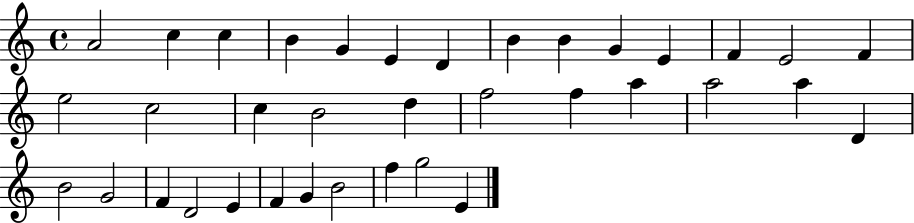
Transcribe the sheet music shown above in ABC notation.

X:1
T:
M:C
L:1/8
K:C
A4 c2 c2 | B2 G2 E2 D2 | B2 B2 G2 E2 | F2 E4 F2 |
e4 c4 | c2 B4 d2 | f4 f2 a2 | a4 a2 D2 |
B4 G4 | F2 D4 E2 | F2 G2 B4 | f2 g4 E2 |]